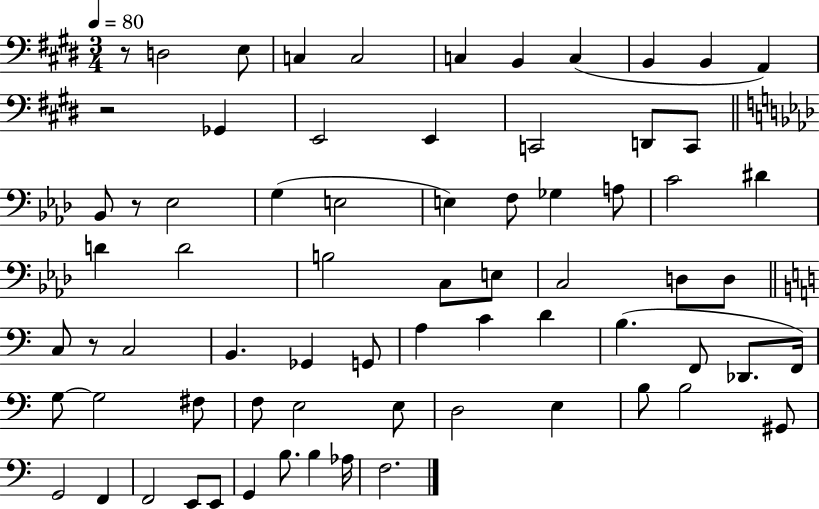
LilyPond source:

{
  \clef bass
  \numericTimeSignature
  \time 3/4
  \key e \major
  \tempo 4 = 80
  r8 d2 e8 | c4 c2 | c4 b,4 c4( | b,4 b,4 a,4) | \break r2 ges,4 | e,2 e,4 | c,2 d,8 c,8 | \bar "||" \break \key aes \major bes,8 r8 ees2 | g4( e2 | e4) f8 ges4 a8 | c'2 dis'4 | \break d'4 d'2 | b2 c8 e8 | c2 d8 d8 | \bar "||" \break \key a \minor c8 r8 c2 | b,4. ges,4 g,8 | a4 c'4 d'4 | b4.( f,8 des,8. f,16) | \break g8~ g2 fis8 | f8 e2 e8 | d2 e4 | b8 b2 gis,8 | \break g,2 f,4 | f,2 e,8 e,8 | g,4 b8. b4 aes16 | f2. | \break \bar "|."
}